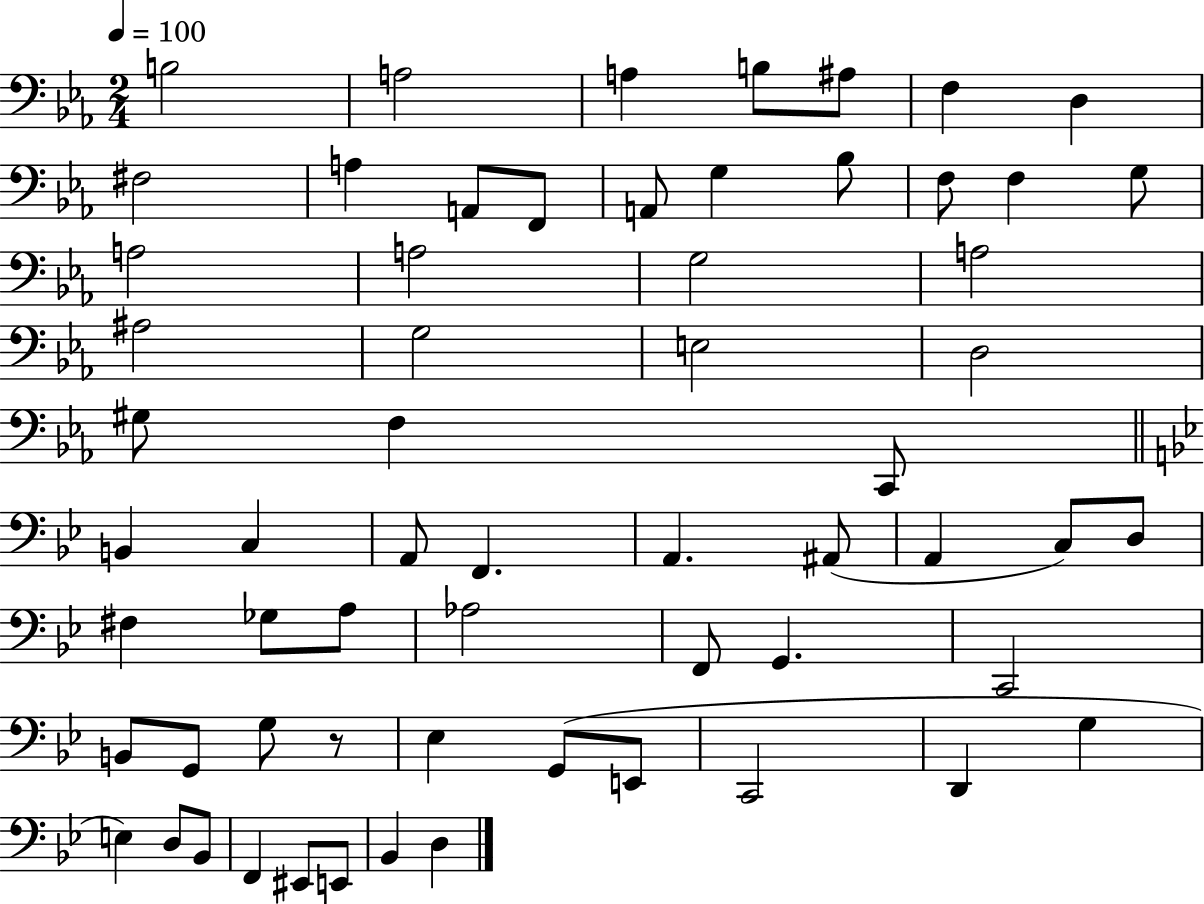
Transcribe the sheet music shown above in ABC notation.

X:1
T:
M:2/4
L:1/8
Q:1/4=100
K:Eb clef=bass
=B,4 | =A,4 | =A,2 =B, ^A, | F,2 D,2 |
^F,4 | =A,2 =A,, F,, | =A,, G,2 B, | F, F,2 G, |
=A,4 | =A,4 | G,4 | =A,4 |
^A,4 | G,4 | =E,4 | D,4 |
^G, F,2 C,, ||
K:Gm clef=bass
=B,,2 C,2 | A,, F,,3 | A,,3 (^A,, | A,,2 C,) D, |
^F,2 _G, A, | _A,4 | F,, G,,3 | C,,4 |
=B,, G,, G, z | E,2 (G,, =E,, | C,,4 | D,,2 G,2 |
=E,2) D, B,, | F,,2 ^E,, =E,, | B,,2 D,2 |]